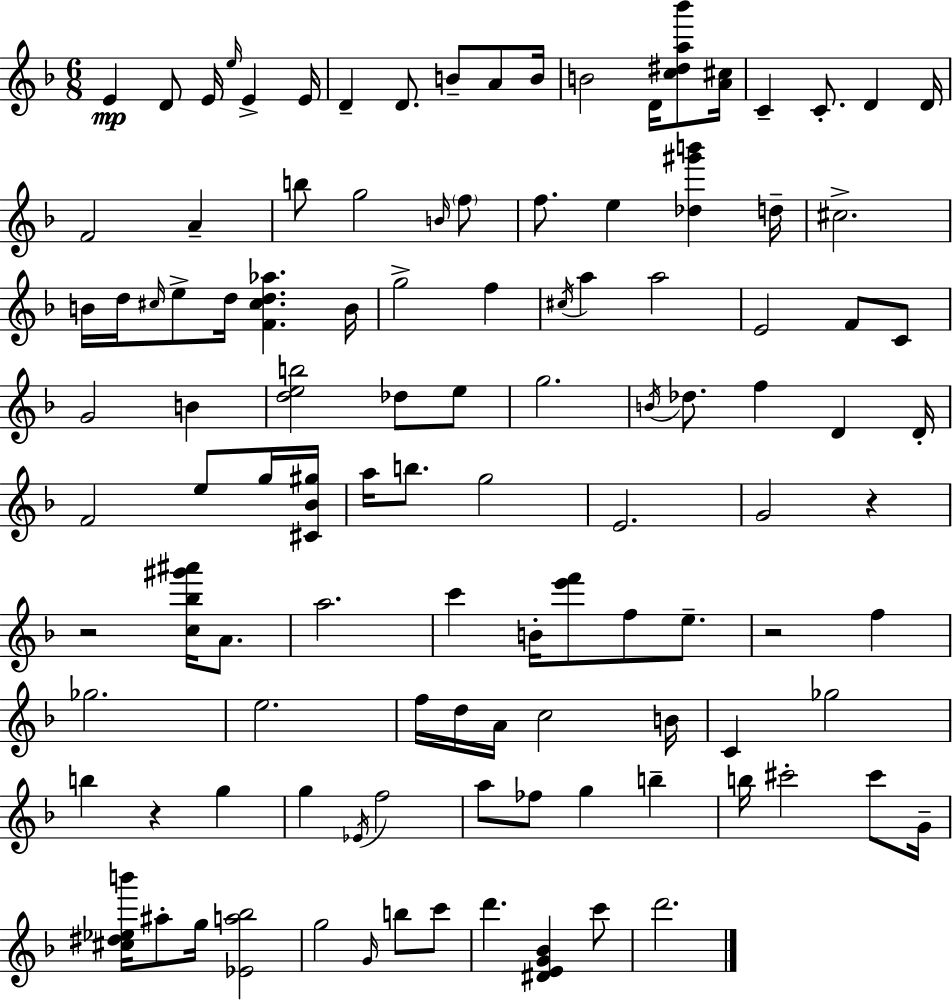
X:1
T:
M:6/8
L:1/8
K:F
!mp!E2 D E/2 {e/2} !accent!E2 E/2 | !tenuto!D2 D3/2 !tenuto!=B A =B/2 | =B4 D/2 [c^da_b'] [A^c]/2 | !tenuto!C2 .C3/2 D2 D/2 |
F4 !tenuto!A2 | =b g4 {=B/2} f | f3/2 e2 [_d^g'=b']2 !tenuto!=d/2 | !accent!^c6 |
=B/2 d/2 {^c/2} !accent!e d/2 [F^cd_a]3 =B/2 | !accent!g4 f2 | {/^c/2} a2 a4 | E4 F C |
G4 =B2 | [de=b]4 _d e | g6 | {/=B/2} _d3/2 f2 =D2 .=D/2 |
F4 e g/2 [^CB^g]/2 | a/2 =b3/2 g4 | E6 | G4 z2 |
z4 [cb^g'^a']/2 =A3/2 | a6 | c'2 .=B/2 [e'f'] f !tenuto!e3/2 | z4 f2 |
_g6 | e6 | f/2 d/2 A/2 c4 =B/2 | C2 _g4 |
=b2 z2 g2 | g2 {/_E/2} f4 | a _f g2 !tenuto!=b2 | =b/2 .^c'4 ^c' !tenuto!G/2 |
[^c^d_e=b']/2 .^a g/2 [_E=a_b]4 | g4 {G/2} =b c' | d'3 [^DEGB]2 c' | d'6 |]